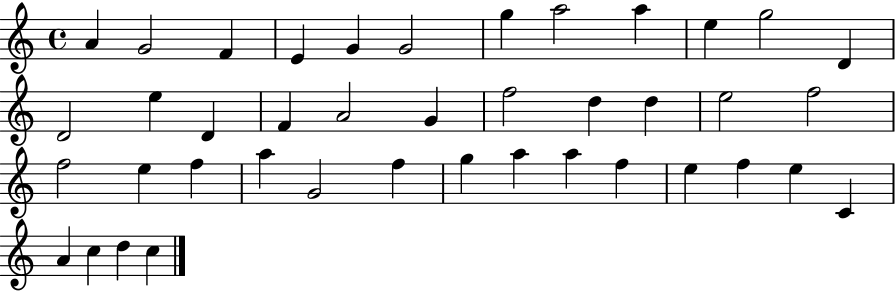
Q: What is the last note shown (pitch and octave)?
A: C5